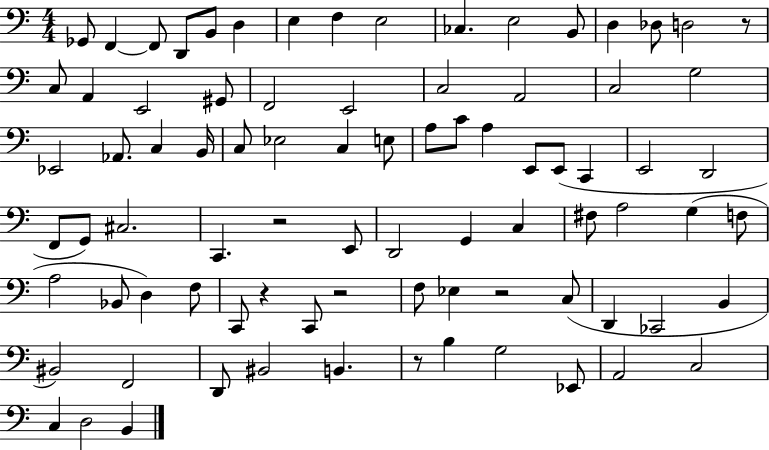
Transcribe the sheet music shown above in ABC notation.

X:1
T:
M:4/4
L:1/8
K:C clef=bass
_G,, F,,2- F,, D,, B,, D,2 | E,2 F,2 E,4 | _C,3 E,4 B,, | D,2 _D, =D,4 z |
C, A,,2 E,,4 ^G,, | F,,4 E,,4 | C,4 A,,4 | C,4 G,4 |
_E,,4 _A,,3/2 C,2 B,,/2 | C, _E,4 C,2 =E, | A, C A,2 E,, (E,, C,,2 | E,,4 D,,4 |
F,, G,,) ^C,6 | C,,3 z4 E,, | D,,4 G,,2 C,2 | ^F, A,4 (G,2 =F, |
A,4 _B,, D,2) F, | C,, z2 C,, z4 | F, _E,2 z4 (C, | D,,2 _C,,4 B,,2 |
^B,,4) F,,4 | D,, ^B,,4 =B,,3 | z B,2 G,4 _E,, | A,,4 C,4 |
C,2 D,4 B,,2 |]